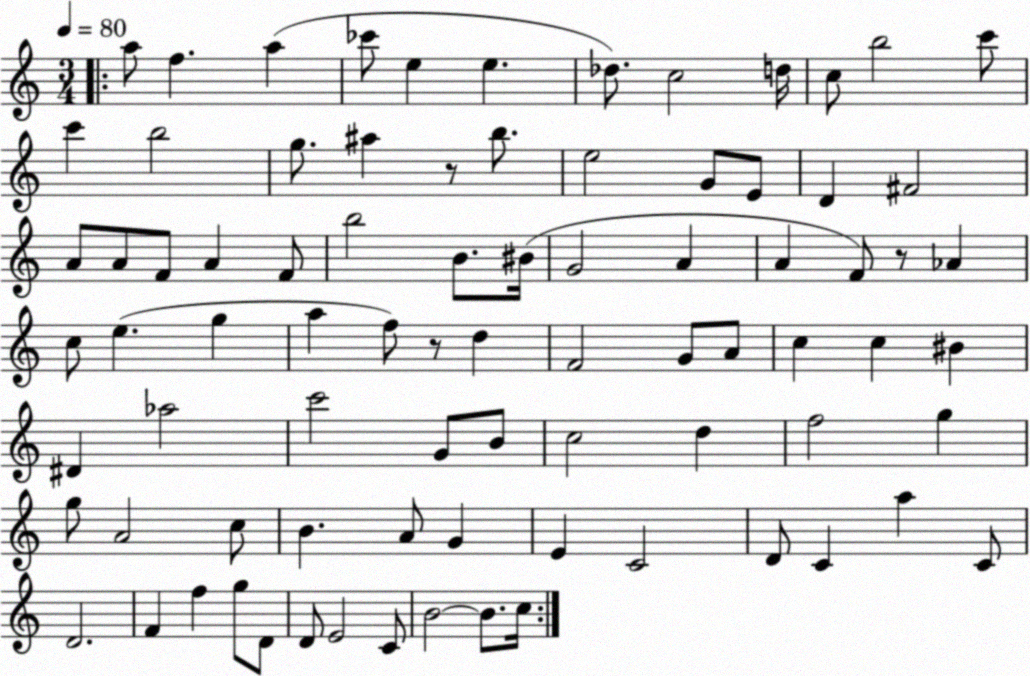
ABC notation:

X:1
T:
M:3/4
L:1/8
Q:1/4=80
K:C
|: a f3 (a2 | _c' e2 e3 | _d3/2) c4 =d/2 | c b4 c' |
c'2 b4 | g3/2 ^a2 z b3/2 | e4 G E | D2 ^F4 |
A A F A2 F | b4 B3/2 (^B/2 | G4 A2 | A2 F) z _A2 |
c (e3 g2 | a2 f) z d2 | F4 G A | c2 c2 ^B2 |
^D2 _a4 | c'4 G B | c4 d2 | f4 g2 |
g A4 c | B3 A G2 | E2 C4 | D C2 a2 C |
D6 | F2 f2 g D | D E4 C | B4- B3/2 c/2 :|